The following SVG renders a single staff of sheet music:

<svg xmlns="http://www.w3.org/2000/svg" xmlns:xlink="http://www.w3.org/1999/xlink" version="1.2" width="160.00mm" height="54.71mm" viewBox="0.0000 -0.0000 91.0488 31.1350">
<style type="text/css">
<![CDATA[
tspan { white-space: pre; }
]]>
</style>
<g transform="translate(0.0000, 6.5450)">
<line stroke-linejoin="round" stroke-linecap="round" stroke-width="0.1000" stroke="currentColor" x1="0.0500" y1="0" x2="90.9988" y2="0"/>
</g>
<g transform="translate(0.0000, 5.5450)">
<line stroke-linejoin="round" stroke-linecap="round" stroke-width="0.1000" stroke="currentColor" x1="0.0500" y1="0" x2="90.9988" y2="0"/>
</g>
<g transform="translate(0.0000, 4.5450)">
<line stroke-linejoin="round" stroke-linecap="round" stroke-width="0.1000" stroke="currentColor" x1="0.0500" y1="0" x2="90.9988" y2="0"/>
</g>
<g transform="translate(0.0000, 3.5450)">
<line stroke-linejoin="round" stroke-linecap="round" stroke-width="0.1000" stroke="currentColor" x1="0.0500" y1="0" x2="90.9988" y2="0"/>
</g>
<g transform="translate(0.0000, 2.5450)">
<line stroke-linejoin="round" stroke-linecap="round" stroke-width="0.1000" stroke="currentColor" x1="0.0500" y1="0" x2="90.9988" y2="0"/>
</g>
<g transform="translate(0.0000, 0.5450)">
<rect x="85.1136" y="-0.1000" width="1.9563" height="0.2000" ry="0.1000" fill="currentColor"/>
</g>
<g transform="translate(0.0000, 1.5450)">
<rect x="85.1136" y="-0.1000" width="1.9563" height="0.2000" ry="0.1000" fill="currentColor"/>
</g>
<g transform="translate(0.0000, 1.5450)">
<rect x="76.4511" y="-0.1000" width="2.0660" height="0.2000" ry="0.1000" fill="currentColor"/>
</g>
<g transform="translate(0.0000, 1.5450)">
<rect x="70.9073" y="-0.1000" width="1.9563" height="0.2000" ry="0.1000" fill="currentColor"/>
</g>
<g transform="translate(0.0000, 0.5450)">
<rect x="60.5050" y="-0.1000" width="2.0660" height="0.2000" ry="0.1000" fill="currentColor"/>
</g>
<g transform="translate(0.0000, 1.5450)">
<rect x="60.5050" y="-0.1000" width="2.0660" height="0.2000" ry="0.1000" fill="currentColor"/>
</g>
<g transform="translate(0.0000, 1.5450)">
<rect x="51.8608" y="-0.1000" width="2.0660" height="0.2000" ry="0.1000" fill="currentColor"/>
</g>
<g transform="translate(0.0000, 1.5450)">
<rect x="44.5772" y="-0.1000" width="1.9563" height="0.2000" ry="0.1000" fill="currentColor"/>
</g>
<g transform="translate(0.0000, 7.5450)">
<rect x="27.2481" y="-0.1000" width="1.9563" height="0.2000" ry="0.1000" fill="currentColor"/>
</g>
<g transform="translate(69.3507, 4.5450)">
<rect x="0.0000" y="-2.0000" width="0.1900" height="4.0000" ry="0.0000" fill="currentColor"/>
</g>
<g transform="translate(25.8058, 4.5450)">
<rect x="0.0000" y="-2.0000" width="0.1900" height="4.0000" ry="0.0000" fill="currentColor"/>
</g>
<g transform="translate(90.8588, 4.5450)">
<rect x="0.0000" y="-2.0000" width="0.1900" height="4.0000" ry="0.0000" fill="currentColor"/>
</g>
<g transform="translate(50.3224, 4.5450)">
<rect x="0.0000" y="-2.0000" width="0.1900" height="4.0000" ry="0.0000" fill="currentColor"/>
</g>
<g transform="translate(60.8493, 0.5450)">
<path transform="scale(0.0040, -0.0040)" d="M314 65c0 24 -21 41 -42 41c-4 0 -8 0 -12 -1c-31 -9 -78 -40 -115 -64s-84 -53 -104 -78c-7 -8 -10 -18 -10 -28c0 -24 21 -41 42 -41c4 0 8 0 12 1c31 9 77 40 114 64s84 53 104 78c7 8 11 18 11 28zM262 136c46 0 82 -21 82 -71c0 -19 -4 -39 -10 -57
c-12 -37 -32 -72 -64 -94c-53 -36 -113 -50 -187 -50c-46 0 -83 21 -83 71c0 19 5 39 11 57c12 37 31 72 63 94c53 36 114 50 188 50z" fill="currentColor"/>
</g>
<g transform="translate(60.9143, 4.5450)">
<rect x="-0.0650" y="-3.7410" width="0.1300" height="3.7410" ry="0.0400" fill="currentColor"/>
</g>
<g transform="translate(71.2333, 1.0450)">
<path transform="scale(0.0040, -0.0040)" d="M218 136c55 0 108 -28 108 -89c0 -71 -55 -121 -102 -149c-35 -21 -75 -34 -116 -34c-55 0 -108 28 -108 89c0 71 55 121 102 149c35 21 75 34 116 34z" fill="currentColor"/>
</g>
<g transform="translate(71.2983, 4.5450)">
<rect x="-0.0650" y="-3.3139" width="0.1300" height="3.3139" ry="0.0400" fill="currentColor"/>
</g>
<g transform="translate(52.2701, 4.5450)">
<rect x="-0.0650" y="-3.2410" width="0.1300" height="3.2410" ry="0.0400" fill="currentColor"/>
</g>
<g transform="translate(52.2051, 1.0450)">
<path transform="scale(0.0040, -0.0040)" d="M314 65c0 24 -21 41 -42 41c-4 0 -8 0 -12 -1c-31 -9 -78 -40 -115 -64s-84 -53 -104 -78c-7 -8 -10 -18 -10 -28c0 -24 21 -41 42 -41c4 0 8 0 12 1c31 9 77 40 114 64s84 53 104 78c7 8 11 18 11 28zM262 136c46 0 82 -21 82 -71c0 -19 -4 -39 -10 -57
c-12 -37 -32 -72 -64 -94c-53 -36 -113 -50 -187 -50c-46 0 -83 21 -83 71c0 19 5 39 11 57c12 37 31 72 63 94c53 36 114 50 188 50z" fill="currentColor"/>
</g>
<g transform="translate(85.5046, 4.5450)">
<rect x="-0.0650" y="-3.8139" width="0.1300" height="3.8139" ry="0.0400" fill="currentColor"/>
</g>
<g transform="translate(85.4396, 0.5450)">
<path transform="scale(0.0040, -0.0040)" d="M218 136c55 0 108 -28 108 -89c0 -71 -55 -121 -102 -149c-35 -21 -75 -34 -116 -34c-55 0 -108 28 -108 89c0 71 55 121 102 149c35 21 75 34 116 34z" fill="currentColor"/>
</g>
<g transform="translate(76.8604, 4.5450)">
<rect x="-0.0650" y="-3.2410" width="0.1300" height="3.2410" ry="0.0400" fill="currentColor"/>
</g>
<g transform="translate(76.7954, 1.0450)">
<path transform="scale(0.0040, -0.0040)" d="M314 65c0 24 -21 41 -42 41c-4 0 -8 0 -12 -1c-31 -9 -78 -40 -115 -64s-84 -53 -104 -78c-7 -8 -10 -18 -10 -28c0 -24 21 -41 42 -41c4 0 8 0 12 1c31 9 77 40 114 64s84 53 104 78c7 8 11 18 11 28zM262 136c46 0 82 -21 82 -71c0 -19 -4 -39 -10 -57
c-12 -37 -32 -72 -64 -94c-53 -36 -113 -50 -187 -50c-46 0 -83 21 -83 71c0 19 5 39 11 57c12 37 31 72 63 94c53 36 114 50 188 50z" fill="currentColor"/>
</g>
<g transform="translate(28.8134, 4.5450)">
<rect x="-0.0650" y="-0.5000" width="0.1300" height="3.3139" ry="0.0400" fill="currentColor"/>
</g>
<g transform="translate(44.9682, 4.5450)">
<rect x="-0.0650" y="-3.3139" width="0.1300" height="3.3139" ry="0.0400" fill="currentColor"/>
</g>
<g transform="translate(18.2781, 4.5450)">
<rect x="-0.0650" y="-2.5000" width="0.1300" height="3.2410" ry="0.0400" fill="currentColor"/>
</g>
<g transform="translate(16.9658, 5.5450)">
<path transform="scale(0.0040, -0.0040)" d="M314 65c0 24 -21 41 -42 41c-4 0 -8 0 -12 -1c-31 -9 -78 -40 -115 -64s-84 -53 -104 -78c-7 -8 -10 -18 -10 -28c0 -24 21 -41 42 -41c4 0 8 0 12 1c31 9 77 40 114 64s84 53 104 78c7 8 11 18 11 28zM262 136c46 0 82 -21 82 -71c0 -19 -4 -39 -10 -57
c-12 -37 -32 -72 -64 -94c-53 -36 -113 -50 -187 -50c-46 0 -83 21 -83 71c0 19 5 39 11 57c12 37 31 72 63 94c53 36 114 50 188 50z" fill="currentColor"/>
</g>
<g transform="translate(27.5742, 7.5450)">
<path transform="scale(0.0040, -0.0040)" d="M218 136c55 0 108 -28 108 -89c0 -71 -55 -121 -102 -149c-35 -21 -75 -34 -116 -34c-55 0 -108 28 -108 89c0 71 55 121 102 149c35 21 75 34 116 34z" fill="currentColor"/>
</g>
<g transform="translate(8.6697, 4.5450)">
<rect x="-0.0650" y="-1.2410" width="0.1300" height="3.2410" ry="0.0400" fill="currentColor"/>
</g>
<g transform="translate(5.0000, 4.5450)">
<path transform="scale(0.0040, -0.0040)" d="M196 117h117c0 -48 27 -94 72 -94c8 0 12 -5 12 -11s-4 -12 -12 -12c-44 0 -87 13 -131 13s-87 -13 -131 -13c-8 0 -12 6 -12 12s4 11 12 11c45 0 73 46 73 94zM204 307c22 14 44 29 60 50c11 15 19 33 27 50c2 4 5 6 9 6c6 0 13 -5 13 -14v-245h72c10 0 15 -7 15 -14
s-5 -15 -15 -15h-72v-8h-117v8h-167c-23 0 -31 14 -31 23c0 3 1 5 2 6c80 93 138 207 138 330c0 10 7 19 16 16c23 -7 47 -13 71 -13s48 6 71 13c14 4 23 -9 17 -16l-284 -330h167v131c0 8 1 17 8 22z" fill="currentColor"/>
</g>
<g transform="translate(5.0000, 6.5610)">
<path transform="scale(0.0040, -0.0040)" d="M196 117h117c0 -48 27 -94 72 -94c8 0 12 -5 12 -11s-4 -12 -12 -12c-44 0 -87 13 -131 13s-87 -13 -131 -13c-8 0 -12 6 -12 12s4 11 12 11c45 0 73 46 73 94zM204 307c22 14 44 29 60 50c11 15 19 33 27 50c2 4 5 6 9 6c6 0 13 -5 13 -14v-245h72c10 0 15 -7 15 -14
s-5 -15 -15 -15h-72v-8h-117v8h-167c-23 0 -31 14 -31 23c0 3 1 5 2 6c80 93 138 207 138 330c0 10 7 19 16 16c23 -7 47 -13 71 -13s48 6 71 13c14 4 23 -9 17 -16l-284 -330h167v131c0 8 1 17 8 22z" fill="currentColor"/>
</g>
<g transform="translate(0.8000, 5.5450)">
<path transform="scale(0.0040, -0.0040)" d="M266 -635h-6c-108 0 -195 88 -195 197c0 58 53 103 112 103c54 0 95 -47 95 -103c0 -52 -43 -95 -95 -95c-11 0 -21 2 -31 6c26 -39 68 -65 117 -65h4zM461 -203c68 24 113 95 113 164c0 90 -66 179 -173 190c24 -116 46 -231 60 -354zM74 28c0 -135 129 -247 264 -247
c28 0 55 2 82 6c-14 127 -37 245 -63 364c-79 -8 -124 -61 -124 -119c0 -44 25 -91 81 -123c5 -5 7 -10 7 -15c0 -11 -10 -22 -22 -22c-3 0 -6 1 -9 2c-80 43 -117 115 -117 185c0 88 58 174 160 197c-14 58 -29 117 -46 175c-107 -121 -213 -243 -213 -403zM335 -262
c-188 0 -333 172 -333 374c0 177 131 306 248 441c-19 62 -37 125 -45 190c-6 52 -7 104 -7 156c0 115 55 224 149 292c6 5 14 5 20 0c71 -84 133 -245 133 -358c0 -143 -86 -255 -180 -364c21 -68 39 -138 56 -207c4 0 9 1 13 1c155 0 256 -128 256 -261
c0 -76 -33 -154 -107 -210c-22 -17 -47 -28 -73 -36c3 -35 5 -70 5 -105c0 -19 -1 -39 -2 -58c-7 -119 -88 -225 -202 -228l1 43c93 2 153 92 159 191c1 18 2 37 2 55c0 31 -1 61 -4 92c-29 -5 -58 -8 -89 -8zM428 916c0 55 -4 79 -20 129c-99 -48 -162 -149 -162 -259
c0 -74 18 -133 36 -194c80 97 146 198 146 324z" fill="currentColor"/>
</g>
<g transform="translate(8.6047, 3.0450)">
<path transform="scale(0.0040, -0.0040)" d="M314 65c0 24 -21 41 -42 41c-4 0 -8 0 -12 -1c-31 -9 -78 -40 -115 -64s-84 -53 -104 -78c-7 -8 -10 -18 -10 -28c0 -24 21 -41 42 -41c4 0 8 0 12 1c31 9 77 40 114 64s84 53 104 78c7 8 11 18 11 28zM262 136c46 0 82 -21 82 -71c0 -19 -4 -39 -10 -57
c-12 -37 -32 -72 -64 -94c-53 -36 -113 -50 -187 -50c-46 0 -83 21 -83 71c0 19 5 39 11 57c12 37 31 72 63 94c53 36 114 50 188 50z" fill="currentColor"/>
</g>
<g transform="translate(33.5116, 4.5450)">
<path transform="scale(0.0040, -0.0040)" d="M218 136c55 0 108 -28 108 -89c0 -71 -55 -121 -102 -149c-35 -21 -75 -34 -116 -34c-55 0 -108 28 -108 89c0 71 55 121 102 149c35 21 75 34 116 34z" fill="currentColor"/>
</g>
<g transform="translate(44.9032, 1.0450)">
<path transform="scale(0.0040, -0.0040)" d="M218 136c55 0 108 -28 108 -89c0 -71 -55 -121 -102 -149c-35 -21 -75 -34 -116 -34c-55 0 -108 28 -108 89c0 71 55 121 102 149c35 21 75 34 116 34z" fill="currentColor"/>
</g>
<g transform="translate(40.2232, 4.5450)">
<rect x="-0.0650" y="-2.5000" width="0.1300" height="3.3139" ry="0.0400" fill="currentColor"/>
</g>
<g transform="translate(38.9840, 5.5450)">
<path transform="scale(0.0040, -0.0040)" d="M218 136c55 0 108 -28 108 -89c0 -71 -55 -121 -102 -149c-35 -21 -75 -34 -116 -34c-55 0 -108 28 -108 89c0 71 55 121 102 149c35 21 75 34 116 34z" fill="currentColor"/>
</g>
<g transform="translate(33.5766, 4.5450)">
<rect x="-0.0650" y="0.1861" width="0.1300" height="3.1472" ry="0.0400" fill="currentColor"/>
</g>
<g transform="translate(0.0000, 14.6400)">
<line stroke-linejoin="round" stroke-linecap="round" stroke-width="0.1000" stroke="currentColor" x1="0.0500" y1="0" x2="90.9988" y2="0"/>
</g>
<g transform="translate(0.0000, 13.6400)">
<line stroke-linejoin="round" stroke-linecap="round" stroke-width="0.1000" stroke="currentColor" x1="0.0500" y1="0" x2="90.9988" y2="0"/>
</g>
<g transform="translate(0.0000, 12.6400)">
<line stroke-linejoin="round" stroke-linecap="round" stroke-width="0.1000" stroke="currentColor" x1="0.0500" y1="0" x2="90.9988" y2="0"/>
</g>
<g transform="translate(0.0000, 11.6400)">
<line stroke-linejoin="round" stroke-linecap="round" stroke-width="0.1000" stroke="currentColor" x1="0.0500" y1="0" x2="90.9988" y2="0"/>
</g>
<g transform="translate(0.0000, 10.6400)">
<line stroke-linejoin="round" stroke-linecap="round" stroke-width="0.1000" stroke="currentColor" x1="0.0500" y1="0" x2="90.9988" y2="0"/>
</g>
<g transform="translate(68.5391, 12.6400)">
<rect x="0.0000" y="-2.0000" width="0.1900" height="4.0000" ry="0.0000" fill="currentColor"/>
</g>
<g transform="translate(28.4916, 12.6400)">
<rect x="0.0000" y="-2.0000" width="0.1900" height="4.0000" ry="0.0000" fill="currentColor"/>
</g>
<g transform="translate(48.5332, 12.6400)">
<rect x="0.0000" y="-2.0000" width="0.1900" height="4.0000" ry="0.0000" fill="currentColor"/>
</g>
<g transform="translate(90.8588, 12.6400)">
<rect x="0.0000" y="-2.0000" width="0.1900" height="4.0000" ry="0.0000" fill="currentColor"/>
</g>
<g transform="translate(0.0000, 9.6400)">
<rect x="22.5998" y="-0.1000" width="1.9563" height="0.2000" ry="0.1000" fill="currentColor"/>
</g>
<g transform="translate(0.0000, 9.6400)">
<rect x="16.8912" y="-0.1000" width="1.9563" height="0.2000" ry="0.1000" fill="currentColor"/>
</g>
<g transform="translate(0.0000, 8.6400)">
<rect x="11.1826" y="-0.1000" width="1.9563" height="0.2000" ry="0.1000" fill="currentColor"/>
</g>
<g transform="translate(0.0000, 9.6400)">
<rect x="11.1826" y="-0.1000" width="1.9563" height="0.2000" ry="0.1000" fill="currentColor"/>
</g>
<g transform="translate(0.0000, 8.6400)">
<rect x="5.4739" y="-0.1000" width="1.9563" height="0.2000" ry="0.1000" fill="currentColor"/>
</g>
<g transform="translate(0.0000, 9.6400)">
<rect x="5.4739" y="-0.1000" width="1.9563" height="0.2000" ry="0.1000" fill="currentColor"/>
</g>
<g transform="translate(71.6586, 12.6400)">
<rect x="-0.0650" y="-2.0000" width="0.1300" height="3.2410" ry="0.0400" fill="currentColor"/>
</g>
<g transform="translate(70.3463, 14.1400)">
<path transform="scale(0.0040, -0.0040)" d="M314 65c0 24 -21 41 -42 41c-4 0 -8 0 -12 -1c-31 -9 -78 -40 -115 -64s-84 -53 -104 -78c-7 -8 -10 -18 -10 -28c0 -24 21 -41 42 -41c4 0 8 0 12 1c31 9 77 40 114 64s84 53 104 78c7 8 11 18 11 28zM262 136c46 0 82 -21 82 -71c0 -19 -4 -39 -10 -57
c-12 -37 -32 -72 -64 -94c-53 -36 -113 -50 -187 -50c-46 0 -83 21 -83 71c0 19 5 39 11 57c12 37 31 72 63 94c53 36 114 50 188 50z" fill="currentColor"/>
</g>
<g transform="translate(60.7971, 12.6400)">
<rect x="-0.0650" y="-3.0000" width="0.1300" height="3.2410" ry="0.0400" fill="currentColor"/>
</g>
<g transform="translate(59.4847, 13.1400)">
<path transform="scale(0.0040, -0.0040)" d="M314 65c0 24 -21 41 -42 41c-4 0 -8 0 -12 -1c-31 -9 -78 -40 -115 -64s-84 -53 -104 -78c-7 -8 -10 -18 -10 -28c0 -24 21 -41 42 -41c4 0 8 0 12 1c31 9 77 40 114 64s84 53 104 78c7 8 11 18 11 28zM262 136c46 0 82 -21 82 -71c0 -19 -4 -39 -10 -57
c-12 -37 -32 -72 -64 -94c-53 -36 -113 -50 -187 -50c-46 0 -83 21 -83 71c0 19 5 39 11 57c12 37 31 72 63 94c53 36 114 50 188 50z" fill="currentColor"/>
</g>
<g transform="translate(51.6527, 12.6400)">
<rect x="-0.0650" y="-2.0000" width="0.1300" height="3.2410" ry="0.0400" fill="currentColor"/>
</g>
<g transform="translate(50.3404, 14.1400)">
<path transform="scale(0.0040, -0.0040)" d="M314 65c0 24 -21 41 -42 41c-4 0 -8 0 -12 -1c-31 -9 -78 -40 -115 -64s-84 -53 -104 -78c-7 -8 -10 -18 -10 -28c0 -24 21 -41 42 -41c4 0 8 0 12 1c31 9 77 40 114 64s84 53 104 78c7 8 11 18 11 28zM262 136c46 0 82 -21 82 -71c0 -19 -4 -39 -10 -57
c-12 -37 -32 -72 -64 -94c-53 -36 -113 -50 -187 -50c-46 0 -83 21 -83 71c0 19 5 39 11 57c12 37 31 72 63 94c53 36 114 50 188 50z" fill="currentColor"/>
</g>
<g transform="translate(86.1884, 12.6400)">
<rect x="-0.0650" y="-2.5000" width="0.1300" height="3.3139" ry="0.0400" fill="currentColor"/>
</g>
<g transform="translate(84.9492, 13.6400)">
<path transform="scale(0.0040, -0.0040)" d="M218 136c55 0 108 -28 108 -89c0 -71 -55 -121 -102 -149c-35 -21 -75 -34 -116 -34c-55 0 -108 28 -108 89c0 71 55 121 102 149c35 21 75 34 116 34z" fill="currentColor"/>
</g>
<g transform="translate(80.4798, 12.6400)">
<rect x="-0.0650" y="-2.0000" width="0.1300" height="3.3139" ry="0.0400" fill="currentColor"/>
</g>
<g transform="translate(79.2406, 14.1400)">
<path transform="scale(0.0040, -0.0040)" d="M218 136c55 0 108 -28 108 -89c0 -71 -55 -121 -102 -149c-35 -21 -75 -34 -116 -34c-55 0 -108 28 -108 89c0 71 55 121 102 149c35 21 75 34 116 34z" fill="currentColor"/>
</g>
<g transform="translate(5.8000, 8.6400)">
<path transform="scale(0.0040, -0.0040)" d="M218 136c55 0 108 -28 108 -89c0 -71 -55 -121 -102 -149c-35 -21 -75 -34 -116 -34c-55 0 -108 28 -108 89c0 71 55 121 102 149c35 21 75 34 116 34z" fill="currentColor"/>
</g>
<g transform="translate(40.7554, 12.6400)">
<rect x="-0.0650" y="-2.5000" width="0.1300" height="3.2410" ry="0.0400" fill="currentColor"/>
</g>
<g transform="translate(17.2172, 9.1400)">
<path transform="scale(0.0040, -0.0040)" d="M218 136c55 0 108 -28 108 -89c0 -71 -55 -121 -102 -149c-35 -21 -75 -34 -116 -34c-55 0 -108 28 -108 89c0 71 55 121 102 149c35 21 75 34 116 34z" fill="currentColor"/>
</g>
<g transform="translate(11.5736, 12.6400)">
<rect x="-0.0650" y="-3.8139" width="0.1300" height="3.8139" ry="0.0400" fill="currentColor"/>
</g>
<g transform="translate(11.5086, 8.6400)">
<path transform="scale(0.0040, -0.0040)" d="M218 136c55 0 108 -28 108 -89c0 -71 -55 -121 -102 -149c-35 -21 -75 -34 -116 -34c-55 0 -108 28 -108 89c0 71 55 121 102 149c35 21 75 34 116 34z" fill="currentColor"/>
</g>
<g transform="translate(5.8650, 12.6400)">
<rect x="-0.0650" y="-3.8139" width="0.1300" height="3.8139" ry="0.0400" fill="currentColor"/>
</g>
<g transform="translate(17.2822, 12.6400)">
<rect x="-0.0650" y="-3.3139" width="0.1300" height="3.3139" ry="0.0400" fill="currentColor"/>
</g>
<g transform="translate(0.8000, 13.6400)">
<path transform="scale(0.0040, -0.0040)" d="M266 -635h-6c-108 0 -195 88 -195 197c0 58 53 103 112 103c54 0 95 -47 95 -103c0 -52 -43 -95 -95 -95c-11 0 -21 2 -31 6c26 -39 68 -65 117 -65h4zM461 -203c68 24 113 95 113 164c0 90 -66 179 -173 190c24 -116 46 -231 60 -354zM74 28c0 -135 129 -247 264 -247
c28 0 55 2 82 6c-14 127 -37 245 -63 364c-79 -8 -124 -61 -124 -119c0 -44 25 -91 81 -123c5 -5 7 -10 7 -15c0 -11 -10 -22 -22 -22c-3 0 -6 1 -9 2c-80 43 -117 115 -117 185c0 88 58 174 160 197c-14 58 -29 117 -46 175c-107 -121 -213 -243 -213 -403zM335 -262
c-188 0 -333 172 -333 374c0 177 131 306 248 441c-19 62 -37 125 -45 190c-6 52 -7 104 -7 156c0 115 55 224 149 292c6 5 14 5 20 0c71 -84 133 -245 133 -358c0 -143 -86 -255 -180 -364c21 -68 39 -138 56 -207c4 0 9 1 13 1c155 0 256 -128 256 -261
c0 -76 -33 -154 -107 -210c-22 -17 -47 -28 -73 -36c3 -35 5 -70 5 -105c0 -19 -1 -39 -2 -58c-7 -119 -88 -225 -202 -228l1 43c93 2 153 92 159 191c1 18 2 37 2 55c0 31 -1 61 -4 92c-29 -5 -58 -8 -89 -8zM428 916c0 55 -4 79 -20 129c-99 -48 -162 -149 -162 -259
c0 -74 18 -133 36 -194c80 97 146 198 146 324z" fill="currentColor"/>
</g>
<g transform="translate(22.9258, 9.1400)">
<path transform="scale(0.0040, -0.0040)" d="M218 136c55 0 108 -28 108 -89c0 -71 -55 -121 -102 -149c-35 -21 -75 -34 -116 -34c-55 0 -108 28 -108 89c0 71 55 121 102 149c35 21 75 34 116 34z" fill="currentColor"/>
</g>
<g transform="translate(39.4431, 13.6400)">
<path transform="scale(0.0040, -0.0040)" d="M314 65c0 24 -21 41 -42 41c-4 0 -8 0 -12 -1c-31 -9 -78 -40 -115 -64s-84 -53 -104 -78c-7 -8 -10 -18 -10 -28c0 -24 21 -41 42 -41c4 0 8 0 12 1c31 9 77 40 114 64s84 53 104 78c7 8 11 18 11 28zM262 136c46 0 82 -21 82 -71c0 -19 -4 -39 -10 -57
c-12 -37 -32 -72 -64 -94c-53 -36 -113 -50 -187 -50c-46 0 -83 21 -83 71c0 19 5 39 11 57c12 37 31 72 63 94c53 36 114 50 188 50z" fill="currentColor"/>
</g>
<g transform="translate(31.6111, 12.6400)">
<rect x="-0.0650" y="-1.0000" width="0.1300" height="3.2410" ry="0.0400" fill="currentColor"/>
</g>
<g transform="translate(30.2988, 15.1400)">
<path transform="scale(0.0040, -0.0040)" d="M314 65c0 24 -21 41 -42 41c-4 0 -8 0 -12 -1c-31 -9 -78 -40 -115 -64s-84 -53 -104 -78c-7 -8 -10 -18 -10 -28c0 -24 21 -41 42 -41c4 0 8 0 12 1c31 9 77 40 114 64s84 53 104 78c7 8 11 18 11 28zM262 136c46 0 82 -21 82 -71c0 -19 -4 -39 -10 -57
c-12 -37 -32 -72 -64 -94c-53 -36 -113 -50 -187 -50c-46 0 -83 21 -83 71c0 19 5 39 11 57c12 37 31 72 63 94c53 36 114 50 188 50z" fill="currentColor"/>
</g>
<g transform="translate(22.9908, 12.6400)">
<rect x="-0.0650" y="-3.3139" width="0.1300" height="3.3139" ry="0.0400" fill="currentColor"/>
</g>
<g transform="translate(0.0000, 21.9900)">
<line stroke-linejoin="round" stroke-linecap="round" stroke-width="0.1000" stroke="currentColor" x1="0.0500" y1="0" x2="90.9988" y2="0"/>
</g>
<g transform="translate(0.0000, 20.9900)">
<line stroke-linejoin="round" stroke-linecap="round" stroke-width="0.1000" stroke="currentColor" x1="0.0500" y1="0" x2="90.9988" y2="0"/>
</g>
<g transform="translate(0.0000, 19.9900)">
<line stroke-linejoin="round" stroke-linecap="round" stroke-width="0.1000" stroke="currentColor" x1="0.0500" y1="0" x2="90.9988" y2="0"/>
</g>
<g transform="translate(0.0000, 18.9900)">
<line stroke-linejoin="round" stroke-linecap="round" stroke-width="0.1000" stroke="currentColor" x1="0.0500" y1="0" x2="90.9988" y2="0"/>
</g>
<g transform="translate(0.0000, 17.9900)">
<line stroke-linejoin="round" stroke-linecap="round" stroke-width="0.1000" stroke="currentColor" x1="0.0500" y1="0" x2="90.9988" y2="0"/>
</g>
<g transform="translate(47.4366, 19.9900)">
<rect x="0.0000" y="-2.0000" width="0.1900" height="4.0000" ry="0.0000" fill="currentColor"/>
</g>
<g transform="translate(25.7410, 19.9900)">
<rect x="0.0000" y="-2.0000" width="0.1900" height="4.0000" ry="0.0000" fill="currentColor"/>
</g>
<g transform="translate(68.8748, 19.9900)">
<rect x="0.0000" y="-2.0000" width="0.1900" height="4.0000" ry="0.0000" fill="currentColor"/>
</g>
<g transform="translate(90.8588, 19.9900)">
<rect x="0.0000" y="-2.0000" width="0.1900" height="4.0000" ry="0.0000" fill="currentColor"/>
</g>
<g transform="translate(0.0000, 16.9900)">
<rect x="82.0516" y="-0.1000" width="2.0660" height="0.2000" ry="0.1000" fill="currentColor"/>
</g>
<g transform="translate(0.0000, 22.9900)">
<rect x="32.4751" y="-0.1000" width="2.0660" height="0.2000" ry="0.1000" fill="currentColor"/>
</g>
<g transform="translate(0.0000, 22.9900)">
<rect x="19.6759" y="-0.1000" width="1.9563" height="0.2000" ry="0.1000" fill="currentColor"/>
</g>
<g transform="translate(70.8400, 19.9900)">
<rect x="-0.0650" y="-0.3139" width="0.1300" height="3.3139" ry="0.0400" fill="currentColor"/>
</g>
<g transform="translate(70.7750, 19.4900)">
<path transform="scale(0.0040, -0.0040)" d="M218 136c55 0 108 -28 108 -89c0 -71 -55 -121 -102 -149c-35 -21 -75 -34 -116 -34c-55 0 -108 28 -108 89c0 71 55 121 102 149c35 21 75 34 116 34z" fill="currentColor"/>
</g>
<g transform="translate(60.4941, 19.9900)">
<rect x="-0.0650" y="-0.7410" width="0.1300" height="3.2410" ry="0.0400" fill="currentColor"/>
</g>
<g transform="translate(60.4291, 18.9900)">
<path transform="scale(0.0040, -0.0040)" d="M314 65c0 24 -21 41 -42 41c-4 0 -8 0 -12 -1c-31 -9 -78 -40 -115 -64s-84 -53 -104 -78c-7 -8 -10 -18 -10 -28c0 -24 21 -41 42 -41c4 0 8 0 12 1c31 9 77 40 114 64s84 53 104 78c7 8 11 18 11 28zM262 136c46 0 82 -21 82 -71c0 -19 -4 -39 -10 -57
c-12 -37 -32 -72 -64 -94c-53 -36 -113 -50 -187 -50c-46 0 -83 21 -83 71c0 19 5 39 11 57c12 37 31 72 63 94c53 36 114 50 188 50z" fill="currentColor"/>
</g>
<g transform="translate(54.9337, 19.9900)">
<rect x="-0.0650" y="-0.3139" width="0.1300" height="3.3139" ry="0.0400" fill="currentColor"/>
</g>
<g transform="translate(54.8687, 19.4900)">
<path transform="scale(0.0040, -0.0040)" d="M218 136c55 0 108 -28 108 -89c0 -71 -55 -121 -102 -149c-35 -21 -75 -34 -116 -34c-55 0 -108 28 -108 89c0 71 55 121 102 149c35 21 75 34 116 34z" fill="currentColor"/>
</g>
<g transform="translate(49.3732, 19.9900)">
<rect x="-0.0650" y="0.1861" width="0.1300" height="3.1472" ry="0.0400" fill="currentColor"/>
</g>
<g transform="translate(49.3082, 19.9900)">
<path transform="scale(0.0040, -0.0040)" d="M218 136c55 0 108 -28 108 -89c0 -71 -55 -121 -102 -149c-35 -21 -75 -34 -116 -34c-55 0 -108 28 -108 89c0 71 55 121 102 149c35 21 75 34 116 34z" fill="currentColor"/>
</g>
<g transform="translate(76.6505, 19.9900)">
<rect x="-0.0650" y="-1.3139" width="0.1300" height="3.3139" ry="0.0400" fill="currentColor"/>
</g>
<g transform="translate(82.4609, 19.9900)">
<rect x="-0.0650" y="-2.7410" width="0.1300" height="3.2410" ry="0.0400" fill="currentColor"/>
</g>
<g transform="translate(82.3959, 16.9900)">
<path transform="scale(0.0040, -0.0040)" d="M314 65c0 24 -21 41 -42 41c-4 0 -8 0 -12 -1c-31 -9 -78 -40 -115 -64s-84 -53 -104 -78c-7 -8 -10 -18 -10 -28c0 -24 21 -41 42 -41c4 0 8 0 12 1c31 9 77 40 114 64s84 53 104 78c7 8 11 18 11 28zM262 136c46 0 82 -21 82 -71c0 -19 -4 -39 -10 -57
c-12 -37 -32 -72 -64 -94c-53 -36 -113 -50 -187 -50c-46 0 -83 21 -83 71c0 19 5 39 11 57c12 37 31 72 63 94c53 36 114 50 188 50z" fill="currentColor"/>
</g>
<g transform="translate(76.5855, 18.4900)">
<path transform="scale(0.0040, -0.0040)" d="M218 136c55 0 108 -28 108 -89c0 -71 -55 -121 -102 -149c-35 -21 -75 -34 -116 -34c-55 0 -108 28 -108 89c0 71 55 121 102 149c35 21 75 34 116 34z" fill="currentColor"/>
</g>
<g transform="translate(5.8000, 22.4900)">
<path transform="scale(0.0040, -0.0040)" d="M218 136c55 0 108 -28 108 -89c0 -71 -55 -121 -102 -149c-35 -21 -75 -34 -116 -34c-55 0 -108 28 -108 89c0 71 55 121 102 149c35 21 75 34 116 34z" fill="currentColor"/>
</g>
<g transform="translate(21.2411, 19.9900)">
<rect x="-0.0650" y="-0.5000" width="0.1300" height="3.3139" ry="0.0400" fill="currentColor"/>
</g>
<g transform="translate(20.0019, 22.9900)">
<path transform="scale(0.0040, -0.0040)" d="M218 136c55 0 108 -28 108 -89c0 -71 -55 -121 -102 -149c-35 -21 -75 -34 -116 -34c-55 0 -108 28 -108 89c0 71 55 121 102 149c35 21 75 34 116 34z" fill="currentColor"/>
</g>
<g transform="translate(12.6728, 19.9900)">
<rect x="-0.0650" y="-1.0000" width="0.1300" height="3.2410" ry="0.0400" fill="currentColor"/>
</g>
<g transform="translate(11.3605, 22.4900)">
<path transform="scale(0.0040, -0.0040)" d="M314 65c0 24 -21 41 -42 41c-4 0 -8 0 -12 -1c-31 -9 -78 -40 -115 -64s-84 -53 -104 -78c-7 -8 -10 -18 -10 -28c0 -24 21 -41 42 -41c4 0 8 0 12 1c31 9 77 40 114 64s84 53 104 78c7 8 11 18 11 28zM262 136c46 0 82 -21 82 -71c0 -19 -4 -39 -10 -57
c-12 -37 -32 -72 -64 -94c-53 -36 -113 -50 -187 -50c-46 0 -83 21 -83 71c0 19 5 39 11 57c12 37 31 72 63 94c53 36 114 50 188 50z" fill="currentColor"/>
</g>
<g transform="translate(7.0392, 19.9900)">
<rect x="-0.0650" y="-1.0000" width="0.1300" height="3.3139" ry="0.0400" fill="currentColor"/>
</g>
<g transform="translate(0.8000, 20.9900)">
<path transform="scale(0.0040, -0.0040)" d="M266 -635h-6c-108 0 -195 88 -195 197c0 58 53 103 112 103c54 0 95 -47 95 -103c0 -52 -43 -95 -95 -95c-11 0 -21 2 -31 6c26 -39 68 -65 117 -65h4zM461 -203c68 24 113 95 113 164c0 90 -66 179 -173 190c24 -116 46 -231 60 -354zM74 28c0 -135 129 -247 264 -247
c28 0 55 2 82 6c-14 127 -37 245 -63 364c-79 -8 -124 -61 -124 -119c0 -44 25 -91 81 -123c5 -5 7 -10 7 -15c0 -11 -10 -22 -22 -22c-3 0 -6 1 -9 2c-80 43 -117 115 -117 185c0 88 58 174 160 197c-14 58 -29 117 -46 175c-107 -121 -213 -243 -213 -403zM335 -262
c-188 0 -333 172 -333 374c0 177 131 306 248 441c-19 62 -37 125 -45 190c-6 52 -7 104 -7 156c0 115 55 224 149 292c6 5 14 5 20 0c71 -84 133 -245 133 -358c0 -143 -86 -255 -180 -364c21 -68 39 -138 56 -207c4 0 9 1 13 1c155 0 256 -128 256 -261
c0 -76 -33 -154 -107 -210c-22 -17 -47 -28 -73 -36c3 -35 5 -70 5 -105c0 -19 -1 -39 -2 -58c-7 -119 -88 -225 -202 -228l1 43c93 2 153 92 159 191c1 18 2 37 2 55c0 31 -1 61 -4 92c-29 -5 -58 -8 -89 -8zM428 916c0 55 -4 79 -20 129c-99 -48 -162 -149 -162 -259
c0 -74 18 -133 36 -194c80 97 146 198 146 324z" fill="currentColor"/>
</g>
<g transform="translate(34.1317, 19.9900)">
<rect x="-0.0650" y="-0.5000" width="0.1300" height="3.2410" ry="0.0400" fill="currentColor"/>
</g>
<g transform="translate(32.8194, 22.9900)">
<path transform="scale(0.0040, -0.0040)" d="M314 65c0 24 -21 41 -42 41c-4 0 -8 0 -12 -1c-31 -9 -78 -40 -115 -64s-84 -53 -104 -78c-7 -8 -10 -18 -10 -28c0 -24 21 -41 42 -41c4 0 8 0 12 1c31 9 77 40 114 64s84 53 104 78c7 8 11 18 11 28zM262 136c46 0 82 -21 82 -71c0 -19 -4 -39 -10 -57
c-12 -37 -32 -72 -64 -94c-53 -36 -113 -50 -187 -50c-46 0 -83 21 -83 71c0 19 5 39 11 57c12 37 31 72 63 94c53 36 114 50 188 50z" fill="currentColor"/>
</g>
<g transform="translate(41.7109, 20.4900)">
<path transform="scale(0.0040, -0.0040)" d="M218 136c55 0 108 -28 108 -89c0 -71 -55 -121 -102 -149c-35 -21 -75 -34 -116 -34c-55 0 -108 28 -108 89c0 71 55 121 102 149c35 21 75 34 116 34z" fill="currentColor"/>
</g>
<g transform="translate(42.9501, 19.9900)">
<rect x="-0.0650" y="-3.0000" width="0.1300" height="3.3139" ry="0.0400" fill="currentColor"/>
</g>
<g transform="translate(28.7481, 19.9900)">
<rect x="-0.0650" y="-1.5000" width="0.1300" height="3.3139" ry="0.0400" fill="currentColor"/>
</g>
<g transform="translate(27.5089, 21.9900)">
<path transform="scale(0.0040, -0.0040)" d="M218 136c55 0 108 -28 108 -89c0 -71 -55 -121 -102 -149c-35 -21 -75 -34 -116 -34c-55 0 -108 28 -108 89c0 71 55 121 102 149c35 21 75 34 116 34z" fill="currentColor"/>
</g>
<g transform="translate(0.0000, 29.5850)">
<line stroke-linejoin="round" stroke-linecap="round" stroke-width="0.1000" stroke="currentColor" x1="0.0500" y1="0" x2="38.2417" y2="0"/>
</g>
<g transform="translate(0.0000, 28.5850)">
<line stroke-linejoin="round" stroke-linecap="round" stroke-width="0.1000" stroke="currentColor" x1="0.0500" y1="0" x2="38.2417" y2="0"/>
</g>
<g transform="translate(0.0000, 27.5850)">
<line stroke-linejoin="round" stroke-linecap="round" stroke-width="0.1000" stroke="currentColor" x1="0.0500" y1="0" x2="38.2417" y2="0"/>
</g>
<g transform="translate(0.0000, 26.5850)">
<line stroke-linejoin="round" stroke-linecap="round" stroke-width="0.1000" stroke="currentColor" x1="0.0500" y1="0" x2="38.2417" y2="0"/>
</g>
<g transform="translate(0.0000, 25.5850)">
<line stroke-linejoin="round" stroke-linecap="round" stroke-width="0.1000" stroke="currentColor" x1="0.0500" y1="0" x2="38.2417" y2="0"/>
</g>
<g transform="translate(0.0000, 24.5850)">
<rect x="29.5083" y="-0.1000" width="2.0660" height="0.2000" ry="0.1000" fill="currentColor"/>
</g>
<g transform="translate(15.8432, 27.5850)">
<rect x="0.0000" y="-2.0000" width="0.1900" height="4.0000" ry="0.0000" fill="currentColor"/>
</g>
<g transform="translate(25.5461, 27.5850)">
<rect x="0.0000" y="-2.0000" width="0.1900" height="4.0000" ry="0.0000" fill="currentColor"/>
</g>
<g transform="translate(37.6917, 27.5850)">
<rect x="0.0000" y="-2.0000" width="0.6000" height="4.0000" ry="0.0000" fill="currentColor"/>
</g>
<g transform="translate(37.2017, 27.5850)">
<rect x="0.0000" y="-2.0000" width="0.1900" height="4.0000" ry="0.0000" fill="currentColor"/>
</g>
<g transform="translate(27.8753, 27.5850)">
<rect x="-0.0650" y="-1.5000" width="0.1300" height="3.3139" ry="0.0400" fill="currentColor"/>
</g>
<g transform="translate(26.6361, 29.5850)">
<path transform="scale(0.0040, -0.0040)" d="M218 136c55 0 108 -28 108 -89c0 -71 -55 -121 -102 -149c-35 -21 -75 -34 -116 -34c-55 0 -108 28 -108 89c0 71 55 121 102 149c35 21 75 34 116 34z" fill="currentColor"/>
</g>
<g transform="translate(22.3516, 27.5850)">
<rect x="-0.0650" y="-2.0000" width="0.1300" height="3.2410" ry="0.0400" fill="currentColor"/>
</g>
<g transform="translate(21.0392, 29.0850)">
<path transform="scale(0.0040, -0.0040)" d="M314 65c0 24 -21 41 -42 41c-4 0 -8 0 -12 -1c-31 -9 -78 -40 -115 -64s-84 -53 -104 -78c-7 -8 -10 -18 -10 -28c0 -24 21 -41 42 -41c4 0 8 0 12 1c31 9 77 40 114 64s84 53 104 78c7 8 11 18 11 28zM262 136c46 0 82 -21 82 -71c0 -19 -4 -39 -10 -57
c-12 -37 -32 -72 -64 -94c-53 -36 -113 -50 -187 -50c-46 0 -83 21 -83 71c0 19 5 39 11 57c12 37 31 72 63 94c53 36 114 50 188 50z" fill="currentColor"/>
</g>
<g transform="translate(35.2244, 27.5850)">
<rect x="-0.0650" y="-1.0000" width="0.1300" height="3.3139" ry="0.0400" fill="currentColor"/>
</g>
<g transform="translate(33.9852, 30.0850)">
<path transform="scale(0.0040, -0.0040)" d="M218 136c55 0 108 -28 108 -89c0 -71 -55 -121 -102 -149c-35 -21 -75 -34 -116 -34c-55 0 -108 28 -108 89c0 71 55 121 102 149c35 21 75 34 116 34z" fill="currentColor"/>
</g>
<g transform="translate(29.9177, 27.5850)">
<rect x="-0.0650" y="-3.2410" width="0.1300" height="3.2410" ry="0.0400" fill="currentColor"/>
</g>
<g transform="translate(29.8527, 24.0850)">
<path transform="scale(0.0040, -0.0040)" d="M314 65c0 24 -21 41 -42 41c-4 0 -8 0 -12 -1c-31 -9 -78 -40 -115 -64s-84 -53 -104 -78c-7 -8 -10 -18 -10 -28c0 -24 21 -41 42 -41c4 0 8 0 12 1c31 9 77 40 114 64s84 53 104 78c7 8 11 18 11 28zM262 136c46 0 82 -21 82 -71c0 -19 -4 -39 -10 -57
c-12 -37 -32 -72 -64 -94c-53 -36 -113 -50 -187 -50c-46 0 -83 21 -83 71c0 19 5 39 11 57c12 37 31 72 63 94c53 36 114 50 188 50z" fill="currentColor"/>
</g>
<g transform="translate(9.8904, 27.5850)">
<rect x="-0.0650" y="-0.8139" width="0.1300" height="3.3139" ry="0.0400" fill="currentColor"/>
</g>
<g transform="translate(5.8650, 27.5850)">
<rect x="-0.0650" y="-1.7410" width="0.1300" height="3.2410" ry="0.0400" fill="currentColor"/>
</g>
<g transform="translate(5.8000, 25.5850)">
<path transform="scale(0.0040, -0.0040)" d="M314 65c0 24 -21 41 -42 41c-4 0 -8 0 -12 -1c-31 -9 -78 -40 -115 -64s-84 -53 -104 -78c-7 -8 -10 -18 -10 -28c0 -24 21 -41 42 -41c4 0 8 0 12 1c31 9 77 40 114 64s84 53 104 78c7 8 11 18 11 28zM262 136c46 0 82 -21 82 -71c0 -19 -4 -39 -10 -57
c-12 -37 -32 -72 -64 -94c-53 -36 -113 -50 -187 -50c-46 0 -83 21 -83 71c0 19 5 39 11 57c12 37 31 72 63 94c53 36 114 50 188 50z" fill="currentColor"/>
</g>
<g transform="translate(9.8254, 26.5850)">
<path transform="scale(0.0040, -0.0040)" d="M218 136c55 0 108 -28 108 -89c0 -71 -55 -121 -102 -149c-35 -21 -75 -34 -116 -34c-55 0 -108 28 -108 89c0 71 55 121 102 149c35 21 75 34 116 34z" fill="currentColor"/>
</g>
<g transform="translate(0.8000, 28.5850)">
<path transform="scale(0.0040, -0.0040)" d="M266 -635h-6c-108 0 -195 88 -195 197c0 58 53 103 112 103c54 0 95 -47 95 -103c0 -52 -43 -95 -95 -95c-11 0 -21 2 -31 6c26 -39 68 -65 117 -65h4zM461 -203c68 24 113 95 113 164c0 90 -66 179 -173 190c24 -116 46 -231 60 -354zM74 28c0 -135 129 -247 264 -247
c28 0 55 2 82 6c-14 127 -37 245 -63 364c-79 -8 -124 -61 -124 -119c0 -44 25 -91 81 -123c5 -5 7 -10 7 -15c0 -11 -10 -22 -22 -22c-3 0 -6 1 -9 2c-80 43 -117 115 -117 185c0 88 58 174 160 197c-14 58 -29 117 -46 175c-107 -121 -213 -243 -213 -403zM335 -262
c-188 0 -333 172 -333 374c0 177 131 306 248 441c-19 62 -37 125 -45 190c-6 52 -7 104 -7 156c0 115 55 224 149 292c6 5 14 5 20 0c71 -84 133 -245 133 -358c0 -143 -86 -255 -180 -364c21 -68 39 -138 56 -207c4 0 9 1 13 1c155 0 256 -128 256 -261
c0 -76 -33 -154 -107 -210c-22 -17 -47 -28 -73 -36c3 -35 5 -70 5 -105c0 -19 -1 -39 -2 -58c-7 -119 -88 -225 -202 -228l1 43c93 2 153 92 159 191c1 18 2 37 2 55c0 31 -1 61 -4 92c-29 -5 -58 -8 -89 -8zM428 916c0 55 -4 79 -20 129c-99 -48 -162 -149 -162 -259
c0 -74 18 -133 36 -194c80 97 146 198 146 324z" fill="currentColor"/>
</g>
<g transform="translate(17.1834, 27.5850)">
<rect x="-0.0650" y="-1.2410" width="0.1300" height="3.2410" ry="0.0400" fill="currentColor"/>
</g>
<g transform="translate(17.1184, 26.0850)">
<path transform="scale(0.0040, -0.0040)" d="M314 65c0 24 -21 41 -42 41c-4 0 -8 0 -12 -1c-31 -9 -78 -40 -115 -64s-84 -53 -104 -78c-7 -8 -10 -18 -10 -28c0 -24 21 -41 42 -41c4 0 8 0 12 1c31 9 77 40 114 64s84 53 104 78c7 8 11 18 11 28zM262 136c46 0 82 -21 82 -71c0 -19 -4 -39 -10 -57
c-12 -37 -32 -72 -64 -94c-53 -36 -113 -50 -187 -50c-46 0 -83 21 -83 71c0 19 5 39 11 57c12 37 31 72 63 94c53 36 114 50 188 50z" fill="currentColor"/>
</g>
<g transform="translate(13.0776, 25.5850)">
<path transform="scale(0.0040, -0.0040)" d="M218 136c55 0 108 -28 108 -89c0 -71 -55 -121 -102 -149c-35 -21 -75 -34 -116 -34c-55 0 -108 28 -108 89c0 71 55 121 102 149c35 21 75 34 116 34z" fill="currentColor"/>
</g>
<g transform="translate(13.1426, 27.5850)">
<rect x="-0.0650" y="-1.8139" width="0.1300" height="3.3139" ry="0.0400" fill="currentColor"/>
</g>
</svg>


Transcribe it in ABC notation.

X:1
T:
M:4/4
L:1/8
K:C
e4 G4 | C2 B2 G2 b2 | b4 c'4 | b2 b4 c'2 |
c'2 c'2 b2 b2 | D4 G4 | F4 A4 | F4 F2 G2 |
D2 D4 C2 | E2 C4 A2 | B2 c2 d4 | c2 e2 a4 |
f4 d2 f2 | e4 F4 | E2 b4 D2 |]